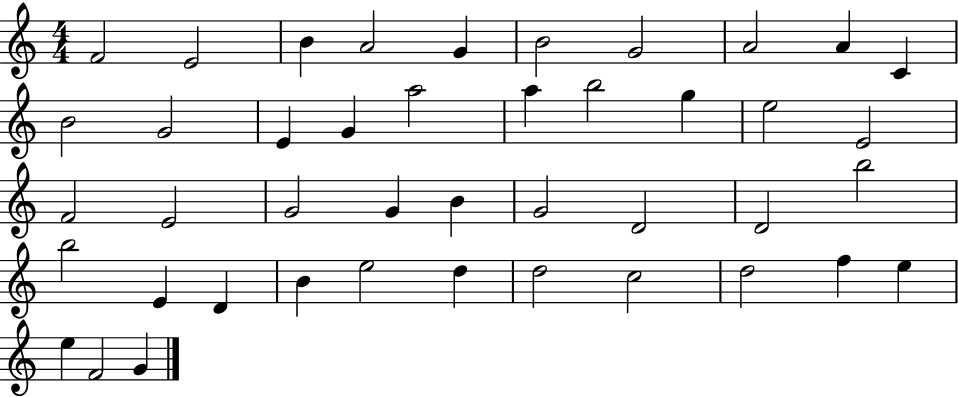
{
  \clef treble
  \numericTimeSignature
  \time 4/4
  \key c \major
  f'2 e'2 | b'4 a'2 g'4 | b'2 g'2 | a'2 a'4 c'4 | \break b'2 g'2 | e'4 g'4 a''2 | a''4 b''2 g''4 | e''2 e'2 | \break f'2 e'2 | g'2 g'4 b'4 | g'2 d'2 | d'2 b''2 | \break b''2 e'4 d'4 | b'4 e''2 d''4 | d''2 c''2 | d''2 f''4 e''4 | \break e''4 f'2 g'4 | \bar "|."
}